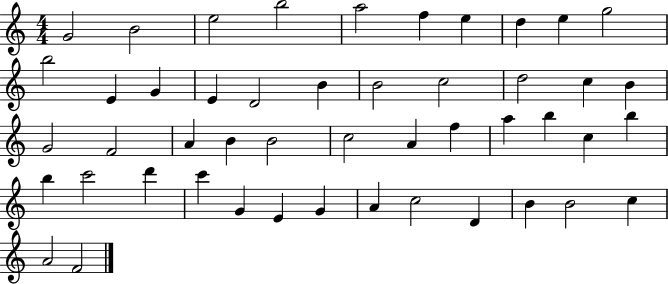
X:1
T:
M:4/4
L:1/8
K:C
G4 B4 | e4 b4 | a4 f2 e2 | d2 e2 g4 |
b4 E2 G2 | E2 D4 B2 | B4 c4 | d4 c2 B2 |
G4 F4 | A2 B2 B4 | c4 A2 f2 | a2 b2 c2 b2 |
b2 c'4 d'2 | c'2 G2 E2 G2 | A2 c4 D2 | B2 B4 c2 |
A4 F4 |]